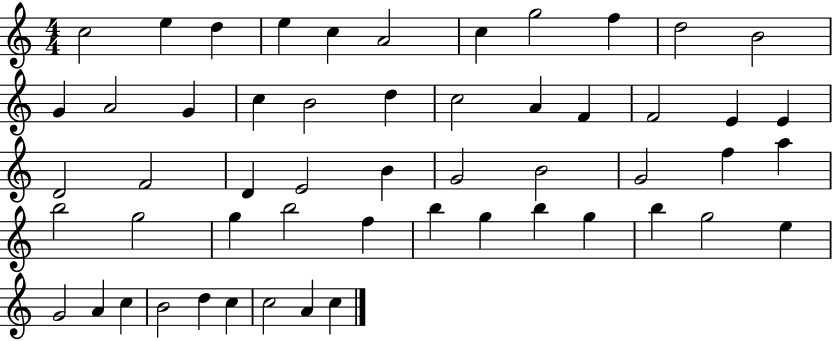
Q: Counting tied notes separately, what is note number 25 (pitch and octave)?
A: F4